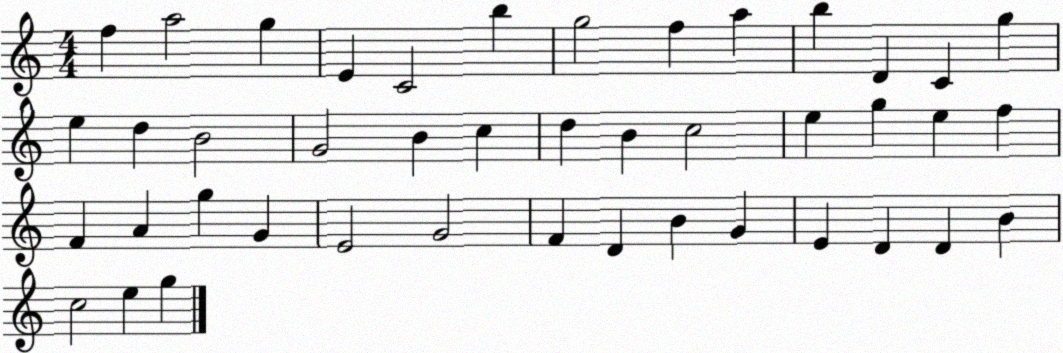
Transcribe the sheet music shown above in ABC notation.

X:1
T:
M:4/4
L:1/8
K:C
f2 a4 g2 | E2 C4 b2 | g4 f2 a2 | b2 D2 C2 g2 |
e2 d2 B4 | G4 B2 c2 | d2 B2 c4 | e2 g2 e2 f2 |
F2 A2 g2 G2 | E4 G4 | F2 D2 B2 G2 | E2 D2 D2 B2 |
c4 e2 g2 |]